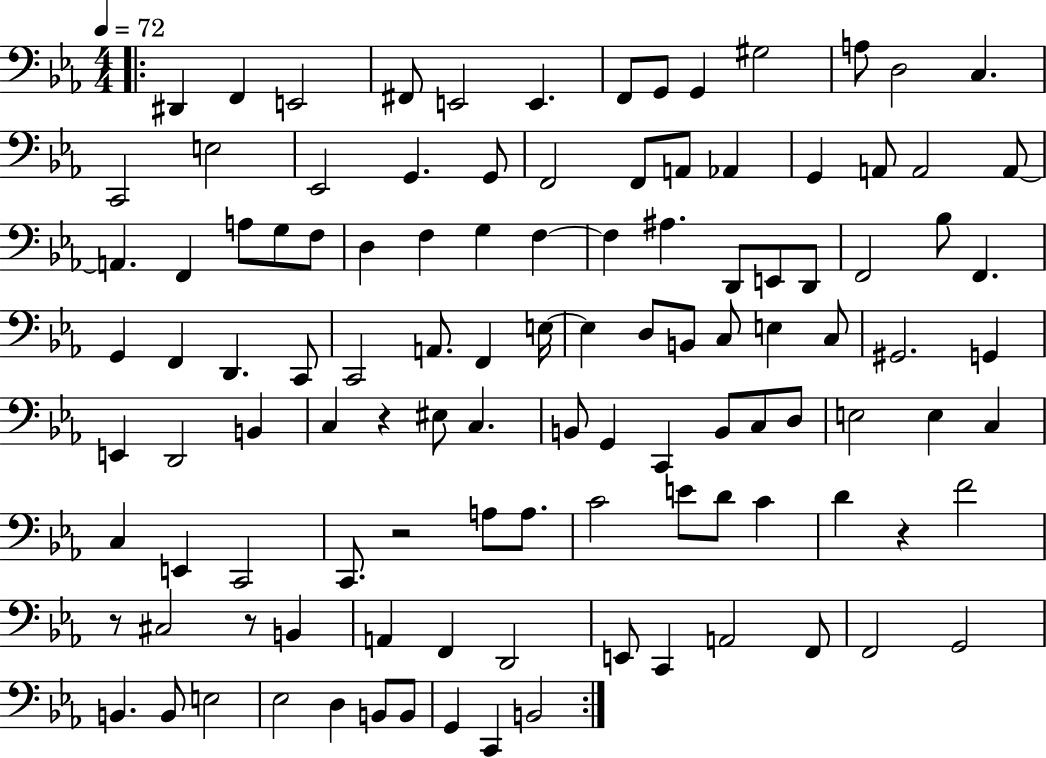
D#2/q F2/q E2/h F#2/e E2/h E2/q. F2/e G2/e G2/q G#3/h A3/e D3/h C3/q. C2/h E3/h Eb2/h G2/q. G2/e F2/h F2/e A2/e Ab2/q G2/q A2/e A2/h A2/e A2/q. F2/q A3/e G3/e F3/e D3/q F3/q G3/q F3/q F3/q A#3/q. D2/e E2/e D2/e F2/h Bb3/e F2/q. G2/q F2/q D2/q. C2/e C2/h A2/e. F2/q E3/s E3/q D3/e B2/e C3/e E3/q C3/e G#2/h. G2/q E2/q D2/h B2/q C3/q R/q E#3/e C3/q. B2/e G2/q C2/q B2/e C3/e D3/e E3/h E3/q C3/q C3/q E2/q C2/h C2/e. R/h A3/e A3/e. C4/h E4/e D4/e C4/q D4/q R/q F4/h R/e C#3/h R/e B2/q A2/q F2/q D2/h E2/e C2/q A2/h F2/e F2/h G2/h B2/q. B2/e E3/h Eb3/h D3/q B2/e B2/e G2/q C2/q B2/h